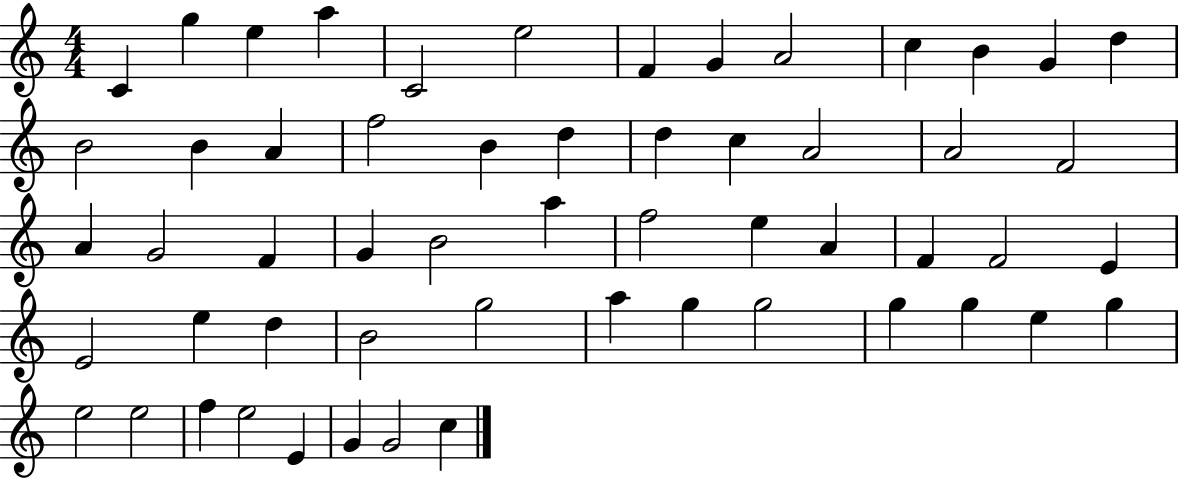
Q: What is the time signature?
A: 4/4